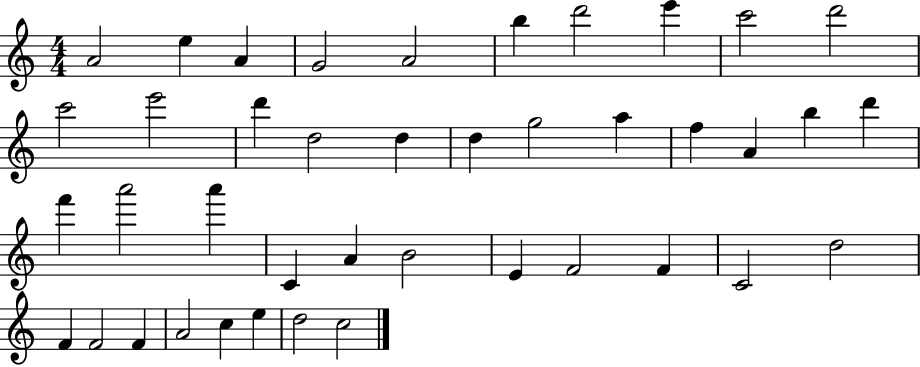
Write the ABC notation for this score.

X:1
T:
M:4/4
L:1/8
K:C
A4 e2 A2 | G4 A4 | b2 d'4 e'2 | c'4 d'4 |
c'4 e'4 | d'2 d4 d2 | d2 g4 a2 | f2 A2 b2 d'2 |
f'2 a'4 a'2 | C2 A2 B4 | E2 F4 F2 | C4 d4 |
F2 F4 F2 | A4 c2 e2 | d4 c4 |]